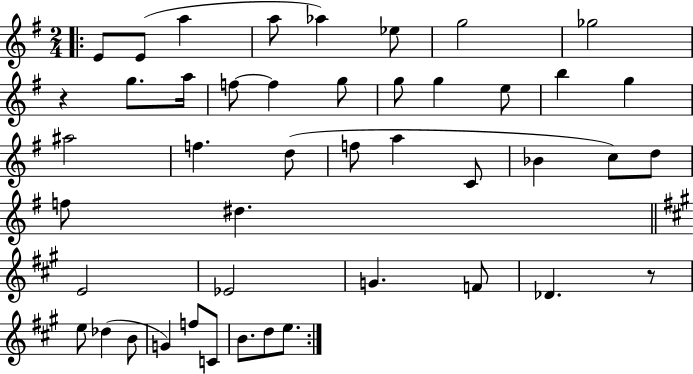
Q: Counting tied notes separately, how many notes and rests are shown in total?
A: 45